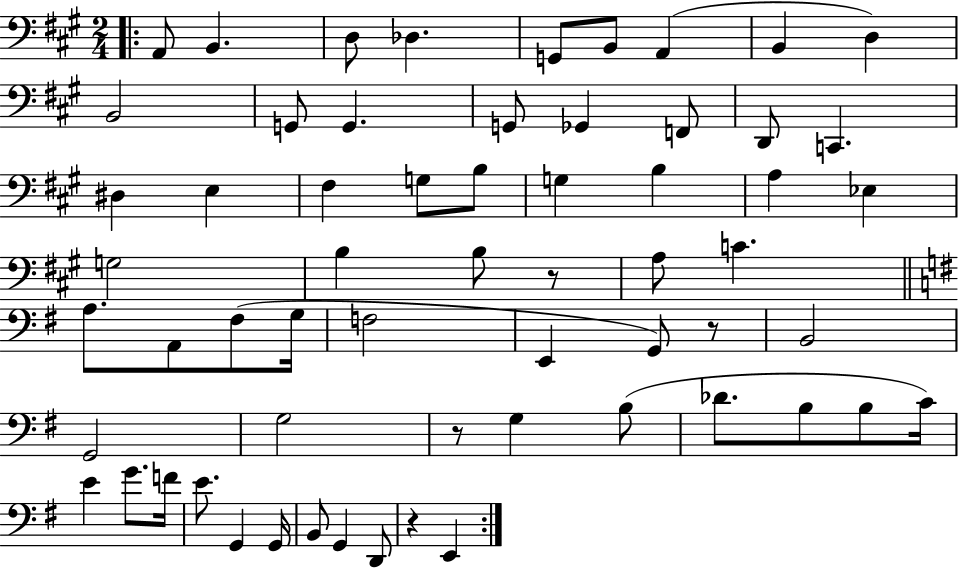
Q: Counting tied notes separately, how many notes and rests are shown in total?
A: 61